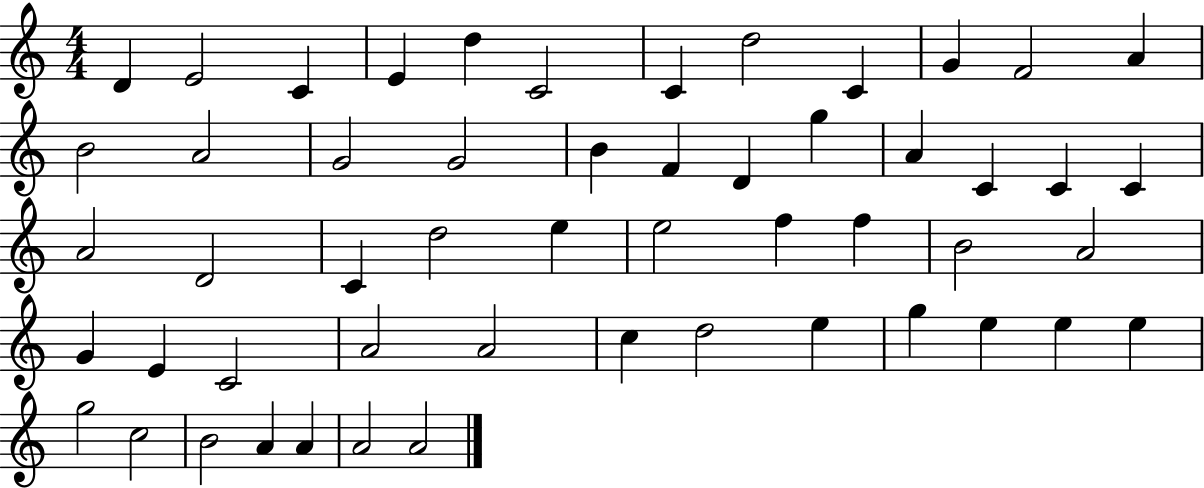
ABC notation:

X:1
T:
M:4/4
L:1/8
K:C
D2 E4 C2 | E2 d2 C4 | C2 d4 C2 | G2 F4 A2 |
B4 A4 | G4 G4 | B2 F2 D2 g2 | A2 C2 C2 C2 |
A4 D4 | C2 d4 e2 | e4 f2 f2 | B4 A4 |
G2 E2 C4 | A4 A4 | c2 d4 e2 | g2 e2 e2 e2 |
g4 c4 | B4 A2 A2 | A4 A4 |]